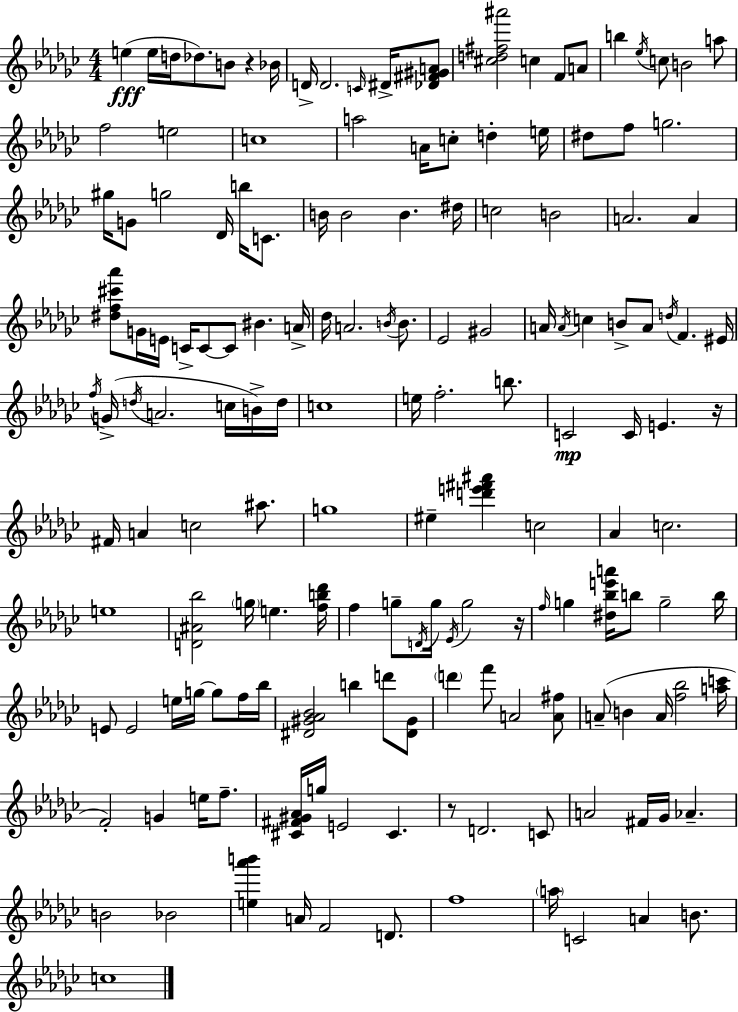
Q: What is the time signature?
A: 4/4